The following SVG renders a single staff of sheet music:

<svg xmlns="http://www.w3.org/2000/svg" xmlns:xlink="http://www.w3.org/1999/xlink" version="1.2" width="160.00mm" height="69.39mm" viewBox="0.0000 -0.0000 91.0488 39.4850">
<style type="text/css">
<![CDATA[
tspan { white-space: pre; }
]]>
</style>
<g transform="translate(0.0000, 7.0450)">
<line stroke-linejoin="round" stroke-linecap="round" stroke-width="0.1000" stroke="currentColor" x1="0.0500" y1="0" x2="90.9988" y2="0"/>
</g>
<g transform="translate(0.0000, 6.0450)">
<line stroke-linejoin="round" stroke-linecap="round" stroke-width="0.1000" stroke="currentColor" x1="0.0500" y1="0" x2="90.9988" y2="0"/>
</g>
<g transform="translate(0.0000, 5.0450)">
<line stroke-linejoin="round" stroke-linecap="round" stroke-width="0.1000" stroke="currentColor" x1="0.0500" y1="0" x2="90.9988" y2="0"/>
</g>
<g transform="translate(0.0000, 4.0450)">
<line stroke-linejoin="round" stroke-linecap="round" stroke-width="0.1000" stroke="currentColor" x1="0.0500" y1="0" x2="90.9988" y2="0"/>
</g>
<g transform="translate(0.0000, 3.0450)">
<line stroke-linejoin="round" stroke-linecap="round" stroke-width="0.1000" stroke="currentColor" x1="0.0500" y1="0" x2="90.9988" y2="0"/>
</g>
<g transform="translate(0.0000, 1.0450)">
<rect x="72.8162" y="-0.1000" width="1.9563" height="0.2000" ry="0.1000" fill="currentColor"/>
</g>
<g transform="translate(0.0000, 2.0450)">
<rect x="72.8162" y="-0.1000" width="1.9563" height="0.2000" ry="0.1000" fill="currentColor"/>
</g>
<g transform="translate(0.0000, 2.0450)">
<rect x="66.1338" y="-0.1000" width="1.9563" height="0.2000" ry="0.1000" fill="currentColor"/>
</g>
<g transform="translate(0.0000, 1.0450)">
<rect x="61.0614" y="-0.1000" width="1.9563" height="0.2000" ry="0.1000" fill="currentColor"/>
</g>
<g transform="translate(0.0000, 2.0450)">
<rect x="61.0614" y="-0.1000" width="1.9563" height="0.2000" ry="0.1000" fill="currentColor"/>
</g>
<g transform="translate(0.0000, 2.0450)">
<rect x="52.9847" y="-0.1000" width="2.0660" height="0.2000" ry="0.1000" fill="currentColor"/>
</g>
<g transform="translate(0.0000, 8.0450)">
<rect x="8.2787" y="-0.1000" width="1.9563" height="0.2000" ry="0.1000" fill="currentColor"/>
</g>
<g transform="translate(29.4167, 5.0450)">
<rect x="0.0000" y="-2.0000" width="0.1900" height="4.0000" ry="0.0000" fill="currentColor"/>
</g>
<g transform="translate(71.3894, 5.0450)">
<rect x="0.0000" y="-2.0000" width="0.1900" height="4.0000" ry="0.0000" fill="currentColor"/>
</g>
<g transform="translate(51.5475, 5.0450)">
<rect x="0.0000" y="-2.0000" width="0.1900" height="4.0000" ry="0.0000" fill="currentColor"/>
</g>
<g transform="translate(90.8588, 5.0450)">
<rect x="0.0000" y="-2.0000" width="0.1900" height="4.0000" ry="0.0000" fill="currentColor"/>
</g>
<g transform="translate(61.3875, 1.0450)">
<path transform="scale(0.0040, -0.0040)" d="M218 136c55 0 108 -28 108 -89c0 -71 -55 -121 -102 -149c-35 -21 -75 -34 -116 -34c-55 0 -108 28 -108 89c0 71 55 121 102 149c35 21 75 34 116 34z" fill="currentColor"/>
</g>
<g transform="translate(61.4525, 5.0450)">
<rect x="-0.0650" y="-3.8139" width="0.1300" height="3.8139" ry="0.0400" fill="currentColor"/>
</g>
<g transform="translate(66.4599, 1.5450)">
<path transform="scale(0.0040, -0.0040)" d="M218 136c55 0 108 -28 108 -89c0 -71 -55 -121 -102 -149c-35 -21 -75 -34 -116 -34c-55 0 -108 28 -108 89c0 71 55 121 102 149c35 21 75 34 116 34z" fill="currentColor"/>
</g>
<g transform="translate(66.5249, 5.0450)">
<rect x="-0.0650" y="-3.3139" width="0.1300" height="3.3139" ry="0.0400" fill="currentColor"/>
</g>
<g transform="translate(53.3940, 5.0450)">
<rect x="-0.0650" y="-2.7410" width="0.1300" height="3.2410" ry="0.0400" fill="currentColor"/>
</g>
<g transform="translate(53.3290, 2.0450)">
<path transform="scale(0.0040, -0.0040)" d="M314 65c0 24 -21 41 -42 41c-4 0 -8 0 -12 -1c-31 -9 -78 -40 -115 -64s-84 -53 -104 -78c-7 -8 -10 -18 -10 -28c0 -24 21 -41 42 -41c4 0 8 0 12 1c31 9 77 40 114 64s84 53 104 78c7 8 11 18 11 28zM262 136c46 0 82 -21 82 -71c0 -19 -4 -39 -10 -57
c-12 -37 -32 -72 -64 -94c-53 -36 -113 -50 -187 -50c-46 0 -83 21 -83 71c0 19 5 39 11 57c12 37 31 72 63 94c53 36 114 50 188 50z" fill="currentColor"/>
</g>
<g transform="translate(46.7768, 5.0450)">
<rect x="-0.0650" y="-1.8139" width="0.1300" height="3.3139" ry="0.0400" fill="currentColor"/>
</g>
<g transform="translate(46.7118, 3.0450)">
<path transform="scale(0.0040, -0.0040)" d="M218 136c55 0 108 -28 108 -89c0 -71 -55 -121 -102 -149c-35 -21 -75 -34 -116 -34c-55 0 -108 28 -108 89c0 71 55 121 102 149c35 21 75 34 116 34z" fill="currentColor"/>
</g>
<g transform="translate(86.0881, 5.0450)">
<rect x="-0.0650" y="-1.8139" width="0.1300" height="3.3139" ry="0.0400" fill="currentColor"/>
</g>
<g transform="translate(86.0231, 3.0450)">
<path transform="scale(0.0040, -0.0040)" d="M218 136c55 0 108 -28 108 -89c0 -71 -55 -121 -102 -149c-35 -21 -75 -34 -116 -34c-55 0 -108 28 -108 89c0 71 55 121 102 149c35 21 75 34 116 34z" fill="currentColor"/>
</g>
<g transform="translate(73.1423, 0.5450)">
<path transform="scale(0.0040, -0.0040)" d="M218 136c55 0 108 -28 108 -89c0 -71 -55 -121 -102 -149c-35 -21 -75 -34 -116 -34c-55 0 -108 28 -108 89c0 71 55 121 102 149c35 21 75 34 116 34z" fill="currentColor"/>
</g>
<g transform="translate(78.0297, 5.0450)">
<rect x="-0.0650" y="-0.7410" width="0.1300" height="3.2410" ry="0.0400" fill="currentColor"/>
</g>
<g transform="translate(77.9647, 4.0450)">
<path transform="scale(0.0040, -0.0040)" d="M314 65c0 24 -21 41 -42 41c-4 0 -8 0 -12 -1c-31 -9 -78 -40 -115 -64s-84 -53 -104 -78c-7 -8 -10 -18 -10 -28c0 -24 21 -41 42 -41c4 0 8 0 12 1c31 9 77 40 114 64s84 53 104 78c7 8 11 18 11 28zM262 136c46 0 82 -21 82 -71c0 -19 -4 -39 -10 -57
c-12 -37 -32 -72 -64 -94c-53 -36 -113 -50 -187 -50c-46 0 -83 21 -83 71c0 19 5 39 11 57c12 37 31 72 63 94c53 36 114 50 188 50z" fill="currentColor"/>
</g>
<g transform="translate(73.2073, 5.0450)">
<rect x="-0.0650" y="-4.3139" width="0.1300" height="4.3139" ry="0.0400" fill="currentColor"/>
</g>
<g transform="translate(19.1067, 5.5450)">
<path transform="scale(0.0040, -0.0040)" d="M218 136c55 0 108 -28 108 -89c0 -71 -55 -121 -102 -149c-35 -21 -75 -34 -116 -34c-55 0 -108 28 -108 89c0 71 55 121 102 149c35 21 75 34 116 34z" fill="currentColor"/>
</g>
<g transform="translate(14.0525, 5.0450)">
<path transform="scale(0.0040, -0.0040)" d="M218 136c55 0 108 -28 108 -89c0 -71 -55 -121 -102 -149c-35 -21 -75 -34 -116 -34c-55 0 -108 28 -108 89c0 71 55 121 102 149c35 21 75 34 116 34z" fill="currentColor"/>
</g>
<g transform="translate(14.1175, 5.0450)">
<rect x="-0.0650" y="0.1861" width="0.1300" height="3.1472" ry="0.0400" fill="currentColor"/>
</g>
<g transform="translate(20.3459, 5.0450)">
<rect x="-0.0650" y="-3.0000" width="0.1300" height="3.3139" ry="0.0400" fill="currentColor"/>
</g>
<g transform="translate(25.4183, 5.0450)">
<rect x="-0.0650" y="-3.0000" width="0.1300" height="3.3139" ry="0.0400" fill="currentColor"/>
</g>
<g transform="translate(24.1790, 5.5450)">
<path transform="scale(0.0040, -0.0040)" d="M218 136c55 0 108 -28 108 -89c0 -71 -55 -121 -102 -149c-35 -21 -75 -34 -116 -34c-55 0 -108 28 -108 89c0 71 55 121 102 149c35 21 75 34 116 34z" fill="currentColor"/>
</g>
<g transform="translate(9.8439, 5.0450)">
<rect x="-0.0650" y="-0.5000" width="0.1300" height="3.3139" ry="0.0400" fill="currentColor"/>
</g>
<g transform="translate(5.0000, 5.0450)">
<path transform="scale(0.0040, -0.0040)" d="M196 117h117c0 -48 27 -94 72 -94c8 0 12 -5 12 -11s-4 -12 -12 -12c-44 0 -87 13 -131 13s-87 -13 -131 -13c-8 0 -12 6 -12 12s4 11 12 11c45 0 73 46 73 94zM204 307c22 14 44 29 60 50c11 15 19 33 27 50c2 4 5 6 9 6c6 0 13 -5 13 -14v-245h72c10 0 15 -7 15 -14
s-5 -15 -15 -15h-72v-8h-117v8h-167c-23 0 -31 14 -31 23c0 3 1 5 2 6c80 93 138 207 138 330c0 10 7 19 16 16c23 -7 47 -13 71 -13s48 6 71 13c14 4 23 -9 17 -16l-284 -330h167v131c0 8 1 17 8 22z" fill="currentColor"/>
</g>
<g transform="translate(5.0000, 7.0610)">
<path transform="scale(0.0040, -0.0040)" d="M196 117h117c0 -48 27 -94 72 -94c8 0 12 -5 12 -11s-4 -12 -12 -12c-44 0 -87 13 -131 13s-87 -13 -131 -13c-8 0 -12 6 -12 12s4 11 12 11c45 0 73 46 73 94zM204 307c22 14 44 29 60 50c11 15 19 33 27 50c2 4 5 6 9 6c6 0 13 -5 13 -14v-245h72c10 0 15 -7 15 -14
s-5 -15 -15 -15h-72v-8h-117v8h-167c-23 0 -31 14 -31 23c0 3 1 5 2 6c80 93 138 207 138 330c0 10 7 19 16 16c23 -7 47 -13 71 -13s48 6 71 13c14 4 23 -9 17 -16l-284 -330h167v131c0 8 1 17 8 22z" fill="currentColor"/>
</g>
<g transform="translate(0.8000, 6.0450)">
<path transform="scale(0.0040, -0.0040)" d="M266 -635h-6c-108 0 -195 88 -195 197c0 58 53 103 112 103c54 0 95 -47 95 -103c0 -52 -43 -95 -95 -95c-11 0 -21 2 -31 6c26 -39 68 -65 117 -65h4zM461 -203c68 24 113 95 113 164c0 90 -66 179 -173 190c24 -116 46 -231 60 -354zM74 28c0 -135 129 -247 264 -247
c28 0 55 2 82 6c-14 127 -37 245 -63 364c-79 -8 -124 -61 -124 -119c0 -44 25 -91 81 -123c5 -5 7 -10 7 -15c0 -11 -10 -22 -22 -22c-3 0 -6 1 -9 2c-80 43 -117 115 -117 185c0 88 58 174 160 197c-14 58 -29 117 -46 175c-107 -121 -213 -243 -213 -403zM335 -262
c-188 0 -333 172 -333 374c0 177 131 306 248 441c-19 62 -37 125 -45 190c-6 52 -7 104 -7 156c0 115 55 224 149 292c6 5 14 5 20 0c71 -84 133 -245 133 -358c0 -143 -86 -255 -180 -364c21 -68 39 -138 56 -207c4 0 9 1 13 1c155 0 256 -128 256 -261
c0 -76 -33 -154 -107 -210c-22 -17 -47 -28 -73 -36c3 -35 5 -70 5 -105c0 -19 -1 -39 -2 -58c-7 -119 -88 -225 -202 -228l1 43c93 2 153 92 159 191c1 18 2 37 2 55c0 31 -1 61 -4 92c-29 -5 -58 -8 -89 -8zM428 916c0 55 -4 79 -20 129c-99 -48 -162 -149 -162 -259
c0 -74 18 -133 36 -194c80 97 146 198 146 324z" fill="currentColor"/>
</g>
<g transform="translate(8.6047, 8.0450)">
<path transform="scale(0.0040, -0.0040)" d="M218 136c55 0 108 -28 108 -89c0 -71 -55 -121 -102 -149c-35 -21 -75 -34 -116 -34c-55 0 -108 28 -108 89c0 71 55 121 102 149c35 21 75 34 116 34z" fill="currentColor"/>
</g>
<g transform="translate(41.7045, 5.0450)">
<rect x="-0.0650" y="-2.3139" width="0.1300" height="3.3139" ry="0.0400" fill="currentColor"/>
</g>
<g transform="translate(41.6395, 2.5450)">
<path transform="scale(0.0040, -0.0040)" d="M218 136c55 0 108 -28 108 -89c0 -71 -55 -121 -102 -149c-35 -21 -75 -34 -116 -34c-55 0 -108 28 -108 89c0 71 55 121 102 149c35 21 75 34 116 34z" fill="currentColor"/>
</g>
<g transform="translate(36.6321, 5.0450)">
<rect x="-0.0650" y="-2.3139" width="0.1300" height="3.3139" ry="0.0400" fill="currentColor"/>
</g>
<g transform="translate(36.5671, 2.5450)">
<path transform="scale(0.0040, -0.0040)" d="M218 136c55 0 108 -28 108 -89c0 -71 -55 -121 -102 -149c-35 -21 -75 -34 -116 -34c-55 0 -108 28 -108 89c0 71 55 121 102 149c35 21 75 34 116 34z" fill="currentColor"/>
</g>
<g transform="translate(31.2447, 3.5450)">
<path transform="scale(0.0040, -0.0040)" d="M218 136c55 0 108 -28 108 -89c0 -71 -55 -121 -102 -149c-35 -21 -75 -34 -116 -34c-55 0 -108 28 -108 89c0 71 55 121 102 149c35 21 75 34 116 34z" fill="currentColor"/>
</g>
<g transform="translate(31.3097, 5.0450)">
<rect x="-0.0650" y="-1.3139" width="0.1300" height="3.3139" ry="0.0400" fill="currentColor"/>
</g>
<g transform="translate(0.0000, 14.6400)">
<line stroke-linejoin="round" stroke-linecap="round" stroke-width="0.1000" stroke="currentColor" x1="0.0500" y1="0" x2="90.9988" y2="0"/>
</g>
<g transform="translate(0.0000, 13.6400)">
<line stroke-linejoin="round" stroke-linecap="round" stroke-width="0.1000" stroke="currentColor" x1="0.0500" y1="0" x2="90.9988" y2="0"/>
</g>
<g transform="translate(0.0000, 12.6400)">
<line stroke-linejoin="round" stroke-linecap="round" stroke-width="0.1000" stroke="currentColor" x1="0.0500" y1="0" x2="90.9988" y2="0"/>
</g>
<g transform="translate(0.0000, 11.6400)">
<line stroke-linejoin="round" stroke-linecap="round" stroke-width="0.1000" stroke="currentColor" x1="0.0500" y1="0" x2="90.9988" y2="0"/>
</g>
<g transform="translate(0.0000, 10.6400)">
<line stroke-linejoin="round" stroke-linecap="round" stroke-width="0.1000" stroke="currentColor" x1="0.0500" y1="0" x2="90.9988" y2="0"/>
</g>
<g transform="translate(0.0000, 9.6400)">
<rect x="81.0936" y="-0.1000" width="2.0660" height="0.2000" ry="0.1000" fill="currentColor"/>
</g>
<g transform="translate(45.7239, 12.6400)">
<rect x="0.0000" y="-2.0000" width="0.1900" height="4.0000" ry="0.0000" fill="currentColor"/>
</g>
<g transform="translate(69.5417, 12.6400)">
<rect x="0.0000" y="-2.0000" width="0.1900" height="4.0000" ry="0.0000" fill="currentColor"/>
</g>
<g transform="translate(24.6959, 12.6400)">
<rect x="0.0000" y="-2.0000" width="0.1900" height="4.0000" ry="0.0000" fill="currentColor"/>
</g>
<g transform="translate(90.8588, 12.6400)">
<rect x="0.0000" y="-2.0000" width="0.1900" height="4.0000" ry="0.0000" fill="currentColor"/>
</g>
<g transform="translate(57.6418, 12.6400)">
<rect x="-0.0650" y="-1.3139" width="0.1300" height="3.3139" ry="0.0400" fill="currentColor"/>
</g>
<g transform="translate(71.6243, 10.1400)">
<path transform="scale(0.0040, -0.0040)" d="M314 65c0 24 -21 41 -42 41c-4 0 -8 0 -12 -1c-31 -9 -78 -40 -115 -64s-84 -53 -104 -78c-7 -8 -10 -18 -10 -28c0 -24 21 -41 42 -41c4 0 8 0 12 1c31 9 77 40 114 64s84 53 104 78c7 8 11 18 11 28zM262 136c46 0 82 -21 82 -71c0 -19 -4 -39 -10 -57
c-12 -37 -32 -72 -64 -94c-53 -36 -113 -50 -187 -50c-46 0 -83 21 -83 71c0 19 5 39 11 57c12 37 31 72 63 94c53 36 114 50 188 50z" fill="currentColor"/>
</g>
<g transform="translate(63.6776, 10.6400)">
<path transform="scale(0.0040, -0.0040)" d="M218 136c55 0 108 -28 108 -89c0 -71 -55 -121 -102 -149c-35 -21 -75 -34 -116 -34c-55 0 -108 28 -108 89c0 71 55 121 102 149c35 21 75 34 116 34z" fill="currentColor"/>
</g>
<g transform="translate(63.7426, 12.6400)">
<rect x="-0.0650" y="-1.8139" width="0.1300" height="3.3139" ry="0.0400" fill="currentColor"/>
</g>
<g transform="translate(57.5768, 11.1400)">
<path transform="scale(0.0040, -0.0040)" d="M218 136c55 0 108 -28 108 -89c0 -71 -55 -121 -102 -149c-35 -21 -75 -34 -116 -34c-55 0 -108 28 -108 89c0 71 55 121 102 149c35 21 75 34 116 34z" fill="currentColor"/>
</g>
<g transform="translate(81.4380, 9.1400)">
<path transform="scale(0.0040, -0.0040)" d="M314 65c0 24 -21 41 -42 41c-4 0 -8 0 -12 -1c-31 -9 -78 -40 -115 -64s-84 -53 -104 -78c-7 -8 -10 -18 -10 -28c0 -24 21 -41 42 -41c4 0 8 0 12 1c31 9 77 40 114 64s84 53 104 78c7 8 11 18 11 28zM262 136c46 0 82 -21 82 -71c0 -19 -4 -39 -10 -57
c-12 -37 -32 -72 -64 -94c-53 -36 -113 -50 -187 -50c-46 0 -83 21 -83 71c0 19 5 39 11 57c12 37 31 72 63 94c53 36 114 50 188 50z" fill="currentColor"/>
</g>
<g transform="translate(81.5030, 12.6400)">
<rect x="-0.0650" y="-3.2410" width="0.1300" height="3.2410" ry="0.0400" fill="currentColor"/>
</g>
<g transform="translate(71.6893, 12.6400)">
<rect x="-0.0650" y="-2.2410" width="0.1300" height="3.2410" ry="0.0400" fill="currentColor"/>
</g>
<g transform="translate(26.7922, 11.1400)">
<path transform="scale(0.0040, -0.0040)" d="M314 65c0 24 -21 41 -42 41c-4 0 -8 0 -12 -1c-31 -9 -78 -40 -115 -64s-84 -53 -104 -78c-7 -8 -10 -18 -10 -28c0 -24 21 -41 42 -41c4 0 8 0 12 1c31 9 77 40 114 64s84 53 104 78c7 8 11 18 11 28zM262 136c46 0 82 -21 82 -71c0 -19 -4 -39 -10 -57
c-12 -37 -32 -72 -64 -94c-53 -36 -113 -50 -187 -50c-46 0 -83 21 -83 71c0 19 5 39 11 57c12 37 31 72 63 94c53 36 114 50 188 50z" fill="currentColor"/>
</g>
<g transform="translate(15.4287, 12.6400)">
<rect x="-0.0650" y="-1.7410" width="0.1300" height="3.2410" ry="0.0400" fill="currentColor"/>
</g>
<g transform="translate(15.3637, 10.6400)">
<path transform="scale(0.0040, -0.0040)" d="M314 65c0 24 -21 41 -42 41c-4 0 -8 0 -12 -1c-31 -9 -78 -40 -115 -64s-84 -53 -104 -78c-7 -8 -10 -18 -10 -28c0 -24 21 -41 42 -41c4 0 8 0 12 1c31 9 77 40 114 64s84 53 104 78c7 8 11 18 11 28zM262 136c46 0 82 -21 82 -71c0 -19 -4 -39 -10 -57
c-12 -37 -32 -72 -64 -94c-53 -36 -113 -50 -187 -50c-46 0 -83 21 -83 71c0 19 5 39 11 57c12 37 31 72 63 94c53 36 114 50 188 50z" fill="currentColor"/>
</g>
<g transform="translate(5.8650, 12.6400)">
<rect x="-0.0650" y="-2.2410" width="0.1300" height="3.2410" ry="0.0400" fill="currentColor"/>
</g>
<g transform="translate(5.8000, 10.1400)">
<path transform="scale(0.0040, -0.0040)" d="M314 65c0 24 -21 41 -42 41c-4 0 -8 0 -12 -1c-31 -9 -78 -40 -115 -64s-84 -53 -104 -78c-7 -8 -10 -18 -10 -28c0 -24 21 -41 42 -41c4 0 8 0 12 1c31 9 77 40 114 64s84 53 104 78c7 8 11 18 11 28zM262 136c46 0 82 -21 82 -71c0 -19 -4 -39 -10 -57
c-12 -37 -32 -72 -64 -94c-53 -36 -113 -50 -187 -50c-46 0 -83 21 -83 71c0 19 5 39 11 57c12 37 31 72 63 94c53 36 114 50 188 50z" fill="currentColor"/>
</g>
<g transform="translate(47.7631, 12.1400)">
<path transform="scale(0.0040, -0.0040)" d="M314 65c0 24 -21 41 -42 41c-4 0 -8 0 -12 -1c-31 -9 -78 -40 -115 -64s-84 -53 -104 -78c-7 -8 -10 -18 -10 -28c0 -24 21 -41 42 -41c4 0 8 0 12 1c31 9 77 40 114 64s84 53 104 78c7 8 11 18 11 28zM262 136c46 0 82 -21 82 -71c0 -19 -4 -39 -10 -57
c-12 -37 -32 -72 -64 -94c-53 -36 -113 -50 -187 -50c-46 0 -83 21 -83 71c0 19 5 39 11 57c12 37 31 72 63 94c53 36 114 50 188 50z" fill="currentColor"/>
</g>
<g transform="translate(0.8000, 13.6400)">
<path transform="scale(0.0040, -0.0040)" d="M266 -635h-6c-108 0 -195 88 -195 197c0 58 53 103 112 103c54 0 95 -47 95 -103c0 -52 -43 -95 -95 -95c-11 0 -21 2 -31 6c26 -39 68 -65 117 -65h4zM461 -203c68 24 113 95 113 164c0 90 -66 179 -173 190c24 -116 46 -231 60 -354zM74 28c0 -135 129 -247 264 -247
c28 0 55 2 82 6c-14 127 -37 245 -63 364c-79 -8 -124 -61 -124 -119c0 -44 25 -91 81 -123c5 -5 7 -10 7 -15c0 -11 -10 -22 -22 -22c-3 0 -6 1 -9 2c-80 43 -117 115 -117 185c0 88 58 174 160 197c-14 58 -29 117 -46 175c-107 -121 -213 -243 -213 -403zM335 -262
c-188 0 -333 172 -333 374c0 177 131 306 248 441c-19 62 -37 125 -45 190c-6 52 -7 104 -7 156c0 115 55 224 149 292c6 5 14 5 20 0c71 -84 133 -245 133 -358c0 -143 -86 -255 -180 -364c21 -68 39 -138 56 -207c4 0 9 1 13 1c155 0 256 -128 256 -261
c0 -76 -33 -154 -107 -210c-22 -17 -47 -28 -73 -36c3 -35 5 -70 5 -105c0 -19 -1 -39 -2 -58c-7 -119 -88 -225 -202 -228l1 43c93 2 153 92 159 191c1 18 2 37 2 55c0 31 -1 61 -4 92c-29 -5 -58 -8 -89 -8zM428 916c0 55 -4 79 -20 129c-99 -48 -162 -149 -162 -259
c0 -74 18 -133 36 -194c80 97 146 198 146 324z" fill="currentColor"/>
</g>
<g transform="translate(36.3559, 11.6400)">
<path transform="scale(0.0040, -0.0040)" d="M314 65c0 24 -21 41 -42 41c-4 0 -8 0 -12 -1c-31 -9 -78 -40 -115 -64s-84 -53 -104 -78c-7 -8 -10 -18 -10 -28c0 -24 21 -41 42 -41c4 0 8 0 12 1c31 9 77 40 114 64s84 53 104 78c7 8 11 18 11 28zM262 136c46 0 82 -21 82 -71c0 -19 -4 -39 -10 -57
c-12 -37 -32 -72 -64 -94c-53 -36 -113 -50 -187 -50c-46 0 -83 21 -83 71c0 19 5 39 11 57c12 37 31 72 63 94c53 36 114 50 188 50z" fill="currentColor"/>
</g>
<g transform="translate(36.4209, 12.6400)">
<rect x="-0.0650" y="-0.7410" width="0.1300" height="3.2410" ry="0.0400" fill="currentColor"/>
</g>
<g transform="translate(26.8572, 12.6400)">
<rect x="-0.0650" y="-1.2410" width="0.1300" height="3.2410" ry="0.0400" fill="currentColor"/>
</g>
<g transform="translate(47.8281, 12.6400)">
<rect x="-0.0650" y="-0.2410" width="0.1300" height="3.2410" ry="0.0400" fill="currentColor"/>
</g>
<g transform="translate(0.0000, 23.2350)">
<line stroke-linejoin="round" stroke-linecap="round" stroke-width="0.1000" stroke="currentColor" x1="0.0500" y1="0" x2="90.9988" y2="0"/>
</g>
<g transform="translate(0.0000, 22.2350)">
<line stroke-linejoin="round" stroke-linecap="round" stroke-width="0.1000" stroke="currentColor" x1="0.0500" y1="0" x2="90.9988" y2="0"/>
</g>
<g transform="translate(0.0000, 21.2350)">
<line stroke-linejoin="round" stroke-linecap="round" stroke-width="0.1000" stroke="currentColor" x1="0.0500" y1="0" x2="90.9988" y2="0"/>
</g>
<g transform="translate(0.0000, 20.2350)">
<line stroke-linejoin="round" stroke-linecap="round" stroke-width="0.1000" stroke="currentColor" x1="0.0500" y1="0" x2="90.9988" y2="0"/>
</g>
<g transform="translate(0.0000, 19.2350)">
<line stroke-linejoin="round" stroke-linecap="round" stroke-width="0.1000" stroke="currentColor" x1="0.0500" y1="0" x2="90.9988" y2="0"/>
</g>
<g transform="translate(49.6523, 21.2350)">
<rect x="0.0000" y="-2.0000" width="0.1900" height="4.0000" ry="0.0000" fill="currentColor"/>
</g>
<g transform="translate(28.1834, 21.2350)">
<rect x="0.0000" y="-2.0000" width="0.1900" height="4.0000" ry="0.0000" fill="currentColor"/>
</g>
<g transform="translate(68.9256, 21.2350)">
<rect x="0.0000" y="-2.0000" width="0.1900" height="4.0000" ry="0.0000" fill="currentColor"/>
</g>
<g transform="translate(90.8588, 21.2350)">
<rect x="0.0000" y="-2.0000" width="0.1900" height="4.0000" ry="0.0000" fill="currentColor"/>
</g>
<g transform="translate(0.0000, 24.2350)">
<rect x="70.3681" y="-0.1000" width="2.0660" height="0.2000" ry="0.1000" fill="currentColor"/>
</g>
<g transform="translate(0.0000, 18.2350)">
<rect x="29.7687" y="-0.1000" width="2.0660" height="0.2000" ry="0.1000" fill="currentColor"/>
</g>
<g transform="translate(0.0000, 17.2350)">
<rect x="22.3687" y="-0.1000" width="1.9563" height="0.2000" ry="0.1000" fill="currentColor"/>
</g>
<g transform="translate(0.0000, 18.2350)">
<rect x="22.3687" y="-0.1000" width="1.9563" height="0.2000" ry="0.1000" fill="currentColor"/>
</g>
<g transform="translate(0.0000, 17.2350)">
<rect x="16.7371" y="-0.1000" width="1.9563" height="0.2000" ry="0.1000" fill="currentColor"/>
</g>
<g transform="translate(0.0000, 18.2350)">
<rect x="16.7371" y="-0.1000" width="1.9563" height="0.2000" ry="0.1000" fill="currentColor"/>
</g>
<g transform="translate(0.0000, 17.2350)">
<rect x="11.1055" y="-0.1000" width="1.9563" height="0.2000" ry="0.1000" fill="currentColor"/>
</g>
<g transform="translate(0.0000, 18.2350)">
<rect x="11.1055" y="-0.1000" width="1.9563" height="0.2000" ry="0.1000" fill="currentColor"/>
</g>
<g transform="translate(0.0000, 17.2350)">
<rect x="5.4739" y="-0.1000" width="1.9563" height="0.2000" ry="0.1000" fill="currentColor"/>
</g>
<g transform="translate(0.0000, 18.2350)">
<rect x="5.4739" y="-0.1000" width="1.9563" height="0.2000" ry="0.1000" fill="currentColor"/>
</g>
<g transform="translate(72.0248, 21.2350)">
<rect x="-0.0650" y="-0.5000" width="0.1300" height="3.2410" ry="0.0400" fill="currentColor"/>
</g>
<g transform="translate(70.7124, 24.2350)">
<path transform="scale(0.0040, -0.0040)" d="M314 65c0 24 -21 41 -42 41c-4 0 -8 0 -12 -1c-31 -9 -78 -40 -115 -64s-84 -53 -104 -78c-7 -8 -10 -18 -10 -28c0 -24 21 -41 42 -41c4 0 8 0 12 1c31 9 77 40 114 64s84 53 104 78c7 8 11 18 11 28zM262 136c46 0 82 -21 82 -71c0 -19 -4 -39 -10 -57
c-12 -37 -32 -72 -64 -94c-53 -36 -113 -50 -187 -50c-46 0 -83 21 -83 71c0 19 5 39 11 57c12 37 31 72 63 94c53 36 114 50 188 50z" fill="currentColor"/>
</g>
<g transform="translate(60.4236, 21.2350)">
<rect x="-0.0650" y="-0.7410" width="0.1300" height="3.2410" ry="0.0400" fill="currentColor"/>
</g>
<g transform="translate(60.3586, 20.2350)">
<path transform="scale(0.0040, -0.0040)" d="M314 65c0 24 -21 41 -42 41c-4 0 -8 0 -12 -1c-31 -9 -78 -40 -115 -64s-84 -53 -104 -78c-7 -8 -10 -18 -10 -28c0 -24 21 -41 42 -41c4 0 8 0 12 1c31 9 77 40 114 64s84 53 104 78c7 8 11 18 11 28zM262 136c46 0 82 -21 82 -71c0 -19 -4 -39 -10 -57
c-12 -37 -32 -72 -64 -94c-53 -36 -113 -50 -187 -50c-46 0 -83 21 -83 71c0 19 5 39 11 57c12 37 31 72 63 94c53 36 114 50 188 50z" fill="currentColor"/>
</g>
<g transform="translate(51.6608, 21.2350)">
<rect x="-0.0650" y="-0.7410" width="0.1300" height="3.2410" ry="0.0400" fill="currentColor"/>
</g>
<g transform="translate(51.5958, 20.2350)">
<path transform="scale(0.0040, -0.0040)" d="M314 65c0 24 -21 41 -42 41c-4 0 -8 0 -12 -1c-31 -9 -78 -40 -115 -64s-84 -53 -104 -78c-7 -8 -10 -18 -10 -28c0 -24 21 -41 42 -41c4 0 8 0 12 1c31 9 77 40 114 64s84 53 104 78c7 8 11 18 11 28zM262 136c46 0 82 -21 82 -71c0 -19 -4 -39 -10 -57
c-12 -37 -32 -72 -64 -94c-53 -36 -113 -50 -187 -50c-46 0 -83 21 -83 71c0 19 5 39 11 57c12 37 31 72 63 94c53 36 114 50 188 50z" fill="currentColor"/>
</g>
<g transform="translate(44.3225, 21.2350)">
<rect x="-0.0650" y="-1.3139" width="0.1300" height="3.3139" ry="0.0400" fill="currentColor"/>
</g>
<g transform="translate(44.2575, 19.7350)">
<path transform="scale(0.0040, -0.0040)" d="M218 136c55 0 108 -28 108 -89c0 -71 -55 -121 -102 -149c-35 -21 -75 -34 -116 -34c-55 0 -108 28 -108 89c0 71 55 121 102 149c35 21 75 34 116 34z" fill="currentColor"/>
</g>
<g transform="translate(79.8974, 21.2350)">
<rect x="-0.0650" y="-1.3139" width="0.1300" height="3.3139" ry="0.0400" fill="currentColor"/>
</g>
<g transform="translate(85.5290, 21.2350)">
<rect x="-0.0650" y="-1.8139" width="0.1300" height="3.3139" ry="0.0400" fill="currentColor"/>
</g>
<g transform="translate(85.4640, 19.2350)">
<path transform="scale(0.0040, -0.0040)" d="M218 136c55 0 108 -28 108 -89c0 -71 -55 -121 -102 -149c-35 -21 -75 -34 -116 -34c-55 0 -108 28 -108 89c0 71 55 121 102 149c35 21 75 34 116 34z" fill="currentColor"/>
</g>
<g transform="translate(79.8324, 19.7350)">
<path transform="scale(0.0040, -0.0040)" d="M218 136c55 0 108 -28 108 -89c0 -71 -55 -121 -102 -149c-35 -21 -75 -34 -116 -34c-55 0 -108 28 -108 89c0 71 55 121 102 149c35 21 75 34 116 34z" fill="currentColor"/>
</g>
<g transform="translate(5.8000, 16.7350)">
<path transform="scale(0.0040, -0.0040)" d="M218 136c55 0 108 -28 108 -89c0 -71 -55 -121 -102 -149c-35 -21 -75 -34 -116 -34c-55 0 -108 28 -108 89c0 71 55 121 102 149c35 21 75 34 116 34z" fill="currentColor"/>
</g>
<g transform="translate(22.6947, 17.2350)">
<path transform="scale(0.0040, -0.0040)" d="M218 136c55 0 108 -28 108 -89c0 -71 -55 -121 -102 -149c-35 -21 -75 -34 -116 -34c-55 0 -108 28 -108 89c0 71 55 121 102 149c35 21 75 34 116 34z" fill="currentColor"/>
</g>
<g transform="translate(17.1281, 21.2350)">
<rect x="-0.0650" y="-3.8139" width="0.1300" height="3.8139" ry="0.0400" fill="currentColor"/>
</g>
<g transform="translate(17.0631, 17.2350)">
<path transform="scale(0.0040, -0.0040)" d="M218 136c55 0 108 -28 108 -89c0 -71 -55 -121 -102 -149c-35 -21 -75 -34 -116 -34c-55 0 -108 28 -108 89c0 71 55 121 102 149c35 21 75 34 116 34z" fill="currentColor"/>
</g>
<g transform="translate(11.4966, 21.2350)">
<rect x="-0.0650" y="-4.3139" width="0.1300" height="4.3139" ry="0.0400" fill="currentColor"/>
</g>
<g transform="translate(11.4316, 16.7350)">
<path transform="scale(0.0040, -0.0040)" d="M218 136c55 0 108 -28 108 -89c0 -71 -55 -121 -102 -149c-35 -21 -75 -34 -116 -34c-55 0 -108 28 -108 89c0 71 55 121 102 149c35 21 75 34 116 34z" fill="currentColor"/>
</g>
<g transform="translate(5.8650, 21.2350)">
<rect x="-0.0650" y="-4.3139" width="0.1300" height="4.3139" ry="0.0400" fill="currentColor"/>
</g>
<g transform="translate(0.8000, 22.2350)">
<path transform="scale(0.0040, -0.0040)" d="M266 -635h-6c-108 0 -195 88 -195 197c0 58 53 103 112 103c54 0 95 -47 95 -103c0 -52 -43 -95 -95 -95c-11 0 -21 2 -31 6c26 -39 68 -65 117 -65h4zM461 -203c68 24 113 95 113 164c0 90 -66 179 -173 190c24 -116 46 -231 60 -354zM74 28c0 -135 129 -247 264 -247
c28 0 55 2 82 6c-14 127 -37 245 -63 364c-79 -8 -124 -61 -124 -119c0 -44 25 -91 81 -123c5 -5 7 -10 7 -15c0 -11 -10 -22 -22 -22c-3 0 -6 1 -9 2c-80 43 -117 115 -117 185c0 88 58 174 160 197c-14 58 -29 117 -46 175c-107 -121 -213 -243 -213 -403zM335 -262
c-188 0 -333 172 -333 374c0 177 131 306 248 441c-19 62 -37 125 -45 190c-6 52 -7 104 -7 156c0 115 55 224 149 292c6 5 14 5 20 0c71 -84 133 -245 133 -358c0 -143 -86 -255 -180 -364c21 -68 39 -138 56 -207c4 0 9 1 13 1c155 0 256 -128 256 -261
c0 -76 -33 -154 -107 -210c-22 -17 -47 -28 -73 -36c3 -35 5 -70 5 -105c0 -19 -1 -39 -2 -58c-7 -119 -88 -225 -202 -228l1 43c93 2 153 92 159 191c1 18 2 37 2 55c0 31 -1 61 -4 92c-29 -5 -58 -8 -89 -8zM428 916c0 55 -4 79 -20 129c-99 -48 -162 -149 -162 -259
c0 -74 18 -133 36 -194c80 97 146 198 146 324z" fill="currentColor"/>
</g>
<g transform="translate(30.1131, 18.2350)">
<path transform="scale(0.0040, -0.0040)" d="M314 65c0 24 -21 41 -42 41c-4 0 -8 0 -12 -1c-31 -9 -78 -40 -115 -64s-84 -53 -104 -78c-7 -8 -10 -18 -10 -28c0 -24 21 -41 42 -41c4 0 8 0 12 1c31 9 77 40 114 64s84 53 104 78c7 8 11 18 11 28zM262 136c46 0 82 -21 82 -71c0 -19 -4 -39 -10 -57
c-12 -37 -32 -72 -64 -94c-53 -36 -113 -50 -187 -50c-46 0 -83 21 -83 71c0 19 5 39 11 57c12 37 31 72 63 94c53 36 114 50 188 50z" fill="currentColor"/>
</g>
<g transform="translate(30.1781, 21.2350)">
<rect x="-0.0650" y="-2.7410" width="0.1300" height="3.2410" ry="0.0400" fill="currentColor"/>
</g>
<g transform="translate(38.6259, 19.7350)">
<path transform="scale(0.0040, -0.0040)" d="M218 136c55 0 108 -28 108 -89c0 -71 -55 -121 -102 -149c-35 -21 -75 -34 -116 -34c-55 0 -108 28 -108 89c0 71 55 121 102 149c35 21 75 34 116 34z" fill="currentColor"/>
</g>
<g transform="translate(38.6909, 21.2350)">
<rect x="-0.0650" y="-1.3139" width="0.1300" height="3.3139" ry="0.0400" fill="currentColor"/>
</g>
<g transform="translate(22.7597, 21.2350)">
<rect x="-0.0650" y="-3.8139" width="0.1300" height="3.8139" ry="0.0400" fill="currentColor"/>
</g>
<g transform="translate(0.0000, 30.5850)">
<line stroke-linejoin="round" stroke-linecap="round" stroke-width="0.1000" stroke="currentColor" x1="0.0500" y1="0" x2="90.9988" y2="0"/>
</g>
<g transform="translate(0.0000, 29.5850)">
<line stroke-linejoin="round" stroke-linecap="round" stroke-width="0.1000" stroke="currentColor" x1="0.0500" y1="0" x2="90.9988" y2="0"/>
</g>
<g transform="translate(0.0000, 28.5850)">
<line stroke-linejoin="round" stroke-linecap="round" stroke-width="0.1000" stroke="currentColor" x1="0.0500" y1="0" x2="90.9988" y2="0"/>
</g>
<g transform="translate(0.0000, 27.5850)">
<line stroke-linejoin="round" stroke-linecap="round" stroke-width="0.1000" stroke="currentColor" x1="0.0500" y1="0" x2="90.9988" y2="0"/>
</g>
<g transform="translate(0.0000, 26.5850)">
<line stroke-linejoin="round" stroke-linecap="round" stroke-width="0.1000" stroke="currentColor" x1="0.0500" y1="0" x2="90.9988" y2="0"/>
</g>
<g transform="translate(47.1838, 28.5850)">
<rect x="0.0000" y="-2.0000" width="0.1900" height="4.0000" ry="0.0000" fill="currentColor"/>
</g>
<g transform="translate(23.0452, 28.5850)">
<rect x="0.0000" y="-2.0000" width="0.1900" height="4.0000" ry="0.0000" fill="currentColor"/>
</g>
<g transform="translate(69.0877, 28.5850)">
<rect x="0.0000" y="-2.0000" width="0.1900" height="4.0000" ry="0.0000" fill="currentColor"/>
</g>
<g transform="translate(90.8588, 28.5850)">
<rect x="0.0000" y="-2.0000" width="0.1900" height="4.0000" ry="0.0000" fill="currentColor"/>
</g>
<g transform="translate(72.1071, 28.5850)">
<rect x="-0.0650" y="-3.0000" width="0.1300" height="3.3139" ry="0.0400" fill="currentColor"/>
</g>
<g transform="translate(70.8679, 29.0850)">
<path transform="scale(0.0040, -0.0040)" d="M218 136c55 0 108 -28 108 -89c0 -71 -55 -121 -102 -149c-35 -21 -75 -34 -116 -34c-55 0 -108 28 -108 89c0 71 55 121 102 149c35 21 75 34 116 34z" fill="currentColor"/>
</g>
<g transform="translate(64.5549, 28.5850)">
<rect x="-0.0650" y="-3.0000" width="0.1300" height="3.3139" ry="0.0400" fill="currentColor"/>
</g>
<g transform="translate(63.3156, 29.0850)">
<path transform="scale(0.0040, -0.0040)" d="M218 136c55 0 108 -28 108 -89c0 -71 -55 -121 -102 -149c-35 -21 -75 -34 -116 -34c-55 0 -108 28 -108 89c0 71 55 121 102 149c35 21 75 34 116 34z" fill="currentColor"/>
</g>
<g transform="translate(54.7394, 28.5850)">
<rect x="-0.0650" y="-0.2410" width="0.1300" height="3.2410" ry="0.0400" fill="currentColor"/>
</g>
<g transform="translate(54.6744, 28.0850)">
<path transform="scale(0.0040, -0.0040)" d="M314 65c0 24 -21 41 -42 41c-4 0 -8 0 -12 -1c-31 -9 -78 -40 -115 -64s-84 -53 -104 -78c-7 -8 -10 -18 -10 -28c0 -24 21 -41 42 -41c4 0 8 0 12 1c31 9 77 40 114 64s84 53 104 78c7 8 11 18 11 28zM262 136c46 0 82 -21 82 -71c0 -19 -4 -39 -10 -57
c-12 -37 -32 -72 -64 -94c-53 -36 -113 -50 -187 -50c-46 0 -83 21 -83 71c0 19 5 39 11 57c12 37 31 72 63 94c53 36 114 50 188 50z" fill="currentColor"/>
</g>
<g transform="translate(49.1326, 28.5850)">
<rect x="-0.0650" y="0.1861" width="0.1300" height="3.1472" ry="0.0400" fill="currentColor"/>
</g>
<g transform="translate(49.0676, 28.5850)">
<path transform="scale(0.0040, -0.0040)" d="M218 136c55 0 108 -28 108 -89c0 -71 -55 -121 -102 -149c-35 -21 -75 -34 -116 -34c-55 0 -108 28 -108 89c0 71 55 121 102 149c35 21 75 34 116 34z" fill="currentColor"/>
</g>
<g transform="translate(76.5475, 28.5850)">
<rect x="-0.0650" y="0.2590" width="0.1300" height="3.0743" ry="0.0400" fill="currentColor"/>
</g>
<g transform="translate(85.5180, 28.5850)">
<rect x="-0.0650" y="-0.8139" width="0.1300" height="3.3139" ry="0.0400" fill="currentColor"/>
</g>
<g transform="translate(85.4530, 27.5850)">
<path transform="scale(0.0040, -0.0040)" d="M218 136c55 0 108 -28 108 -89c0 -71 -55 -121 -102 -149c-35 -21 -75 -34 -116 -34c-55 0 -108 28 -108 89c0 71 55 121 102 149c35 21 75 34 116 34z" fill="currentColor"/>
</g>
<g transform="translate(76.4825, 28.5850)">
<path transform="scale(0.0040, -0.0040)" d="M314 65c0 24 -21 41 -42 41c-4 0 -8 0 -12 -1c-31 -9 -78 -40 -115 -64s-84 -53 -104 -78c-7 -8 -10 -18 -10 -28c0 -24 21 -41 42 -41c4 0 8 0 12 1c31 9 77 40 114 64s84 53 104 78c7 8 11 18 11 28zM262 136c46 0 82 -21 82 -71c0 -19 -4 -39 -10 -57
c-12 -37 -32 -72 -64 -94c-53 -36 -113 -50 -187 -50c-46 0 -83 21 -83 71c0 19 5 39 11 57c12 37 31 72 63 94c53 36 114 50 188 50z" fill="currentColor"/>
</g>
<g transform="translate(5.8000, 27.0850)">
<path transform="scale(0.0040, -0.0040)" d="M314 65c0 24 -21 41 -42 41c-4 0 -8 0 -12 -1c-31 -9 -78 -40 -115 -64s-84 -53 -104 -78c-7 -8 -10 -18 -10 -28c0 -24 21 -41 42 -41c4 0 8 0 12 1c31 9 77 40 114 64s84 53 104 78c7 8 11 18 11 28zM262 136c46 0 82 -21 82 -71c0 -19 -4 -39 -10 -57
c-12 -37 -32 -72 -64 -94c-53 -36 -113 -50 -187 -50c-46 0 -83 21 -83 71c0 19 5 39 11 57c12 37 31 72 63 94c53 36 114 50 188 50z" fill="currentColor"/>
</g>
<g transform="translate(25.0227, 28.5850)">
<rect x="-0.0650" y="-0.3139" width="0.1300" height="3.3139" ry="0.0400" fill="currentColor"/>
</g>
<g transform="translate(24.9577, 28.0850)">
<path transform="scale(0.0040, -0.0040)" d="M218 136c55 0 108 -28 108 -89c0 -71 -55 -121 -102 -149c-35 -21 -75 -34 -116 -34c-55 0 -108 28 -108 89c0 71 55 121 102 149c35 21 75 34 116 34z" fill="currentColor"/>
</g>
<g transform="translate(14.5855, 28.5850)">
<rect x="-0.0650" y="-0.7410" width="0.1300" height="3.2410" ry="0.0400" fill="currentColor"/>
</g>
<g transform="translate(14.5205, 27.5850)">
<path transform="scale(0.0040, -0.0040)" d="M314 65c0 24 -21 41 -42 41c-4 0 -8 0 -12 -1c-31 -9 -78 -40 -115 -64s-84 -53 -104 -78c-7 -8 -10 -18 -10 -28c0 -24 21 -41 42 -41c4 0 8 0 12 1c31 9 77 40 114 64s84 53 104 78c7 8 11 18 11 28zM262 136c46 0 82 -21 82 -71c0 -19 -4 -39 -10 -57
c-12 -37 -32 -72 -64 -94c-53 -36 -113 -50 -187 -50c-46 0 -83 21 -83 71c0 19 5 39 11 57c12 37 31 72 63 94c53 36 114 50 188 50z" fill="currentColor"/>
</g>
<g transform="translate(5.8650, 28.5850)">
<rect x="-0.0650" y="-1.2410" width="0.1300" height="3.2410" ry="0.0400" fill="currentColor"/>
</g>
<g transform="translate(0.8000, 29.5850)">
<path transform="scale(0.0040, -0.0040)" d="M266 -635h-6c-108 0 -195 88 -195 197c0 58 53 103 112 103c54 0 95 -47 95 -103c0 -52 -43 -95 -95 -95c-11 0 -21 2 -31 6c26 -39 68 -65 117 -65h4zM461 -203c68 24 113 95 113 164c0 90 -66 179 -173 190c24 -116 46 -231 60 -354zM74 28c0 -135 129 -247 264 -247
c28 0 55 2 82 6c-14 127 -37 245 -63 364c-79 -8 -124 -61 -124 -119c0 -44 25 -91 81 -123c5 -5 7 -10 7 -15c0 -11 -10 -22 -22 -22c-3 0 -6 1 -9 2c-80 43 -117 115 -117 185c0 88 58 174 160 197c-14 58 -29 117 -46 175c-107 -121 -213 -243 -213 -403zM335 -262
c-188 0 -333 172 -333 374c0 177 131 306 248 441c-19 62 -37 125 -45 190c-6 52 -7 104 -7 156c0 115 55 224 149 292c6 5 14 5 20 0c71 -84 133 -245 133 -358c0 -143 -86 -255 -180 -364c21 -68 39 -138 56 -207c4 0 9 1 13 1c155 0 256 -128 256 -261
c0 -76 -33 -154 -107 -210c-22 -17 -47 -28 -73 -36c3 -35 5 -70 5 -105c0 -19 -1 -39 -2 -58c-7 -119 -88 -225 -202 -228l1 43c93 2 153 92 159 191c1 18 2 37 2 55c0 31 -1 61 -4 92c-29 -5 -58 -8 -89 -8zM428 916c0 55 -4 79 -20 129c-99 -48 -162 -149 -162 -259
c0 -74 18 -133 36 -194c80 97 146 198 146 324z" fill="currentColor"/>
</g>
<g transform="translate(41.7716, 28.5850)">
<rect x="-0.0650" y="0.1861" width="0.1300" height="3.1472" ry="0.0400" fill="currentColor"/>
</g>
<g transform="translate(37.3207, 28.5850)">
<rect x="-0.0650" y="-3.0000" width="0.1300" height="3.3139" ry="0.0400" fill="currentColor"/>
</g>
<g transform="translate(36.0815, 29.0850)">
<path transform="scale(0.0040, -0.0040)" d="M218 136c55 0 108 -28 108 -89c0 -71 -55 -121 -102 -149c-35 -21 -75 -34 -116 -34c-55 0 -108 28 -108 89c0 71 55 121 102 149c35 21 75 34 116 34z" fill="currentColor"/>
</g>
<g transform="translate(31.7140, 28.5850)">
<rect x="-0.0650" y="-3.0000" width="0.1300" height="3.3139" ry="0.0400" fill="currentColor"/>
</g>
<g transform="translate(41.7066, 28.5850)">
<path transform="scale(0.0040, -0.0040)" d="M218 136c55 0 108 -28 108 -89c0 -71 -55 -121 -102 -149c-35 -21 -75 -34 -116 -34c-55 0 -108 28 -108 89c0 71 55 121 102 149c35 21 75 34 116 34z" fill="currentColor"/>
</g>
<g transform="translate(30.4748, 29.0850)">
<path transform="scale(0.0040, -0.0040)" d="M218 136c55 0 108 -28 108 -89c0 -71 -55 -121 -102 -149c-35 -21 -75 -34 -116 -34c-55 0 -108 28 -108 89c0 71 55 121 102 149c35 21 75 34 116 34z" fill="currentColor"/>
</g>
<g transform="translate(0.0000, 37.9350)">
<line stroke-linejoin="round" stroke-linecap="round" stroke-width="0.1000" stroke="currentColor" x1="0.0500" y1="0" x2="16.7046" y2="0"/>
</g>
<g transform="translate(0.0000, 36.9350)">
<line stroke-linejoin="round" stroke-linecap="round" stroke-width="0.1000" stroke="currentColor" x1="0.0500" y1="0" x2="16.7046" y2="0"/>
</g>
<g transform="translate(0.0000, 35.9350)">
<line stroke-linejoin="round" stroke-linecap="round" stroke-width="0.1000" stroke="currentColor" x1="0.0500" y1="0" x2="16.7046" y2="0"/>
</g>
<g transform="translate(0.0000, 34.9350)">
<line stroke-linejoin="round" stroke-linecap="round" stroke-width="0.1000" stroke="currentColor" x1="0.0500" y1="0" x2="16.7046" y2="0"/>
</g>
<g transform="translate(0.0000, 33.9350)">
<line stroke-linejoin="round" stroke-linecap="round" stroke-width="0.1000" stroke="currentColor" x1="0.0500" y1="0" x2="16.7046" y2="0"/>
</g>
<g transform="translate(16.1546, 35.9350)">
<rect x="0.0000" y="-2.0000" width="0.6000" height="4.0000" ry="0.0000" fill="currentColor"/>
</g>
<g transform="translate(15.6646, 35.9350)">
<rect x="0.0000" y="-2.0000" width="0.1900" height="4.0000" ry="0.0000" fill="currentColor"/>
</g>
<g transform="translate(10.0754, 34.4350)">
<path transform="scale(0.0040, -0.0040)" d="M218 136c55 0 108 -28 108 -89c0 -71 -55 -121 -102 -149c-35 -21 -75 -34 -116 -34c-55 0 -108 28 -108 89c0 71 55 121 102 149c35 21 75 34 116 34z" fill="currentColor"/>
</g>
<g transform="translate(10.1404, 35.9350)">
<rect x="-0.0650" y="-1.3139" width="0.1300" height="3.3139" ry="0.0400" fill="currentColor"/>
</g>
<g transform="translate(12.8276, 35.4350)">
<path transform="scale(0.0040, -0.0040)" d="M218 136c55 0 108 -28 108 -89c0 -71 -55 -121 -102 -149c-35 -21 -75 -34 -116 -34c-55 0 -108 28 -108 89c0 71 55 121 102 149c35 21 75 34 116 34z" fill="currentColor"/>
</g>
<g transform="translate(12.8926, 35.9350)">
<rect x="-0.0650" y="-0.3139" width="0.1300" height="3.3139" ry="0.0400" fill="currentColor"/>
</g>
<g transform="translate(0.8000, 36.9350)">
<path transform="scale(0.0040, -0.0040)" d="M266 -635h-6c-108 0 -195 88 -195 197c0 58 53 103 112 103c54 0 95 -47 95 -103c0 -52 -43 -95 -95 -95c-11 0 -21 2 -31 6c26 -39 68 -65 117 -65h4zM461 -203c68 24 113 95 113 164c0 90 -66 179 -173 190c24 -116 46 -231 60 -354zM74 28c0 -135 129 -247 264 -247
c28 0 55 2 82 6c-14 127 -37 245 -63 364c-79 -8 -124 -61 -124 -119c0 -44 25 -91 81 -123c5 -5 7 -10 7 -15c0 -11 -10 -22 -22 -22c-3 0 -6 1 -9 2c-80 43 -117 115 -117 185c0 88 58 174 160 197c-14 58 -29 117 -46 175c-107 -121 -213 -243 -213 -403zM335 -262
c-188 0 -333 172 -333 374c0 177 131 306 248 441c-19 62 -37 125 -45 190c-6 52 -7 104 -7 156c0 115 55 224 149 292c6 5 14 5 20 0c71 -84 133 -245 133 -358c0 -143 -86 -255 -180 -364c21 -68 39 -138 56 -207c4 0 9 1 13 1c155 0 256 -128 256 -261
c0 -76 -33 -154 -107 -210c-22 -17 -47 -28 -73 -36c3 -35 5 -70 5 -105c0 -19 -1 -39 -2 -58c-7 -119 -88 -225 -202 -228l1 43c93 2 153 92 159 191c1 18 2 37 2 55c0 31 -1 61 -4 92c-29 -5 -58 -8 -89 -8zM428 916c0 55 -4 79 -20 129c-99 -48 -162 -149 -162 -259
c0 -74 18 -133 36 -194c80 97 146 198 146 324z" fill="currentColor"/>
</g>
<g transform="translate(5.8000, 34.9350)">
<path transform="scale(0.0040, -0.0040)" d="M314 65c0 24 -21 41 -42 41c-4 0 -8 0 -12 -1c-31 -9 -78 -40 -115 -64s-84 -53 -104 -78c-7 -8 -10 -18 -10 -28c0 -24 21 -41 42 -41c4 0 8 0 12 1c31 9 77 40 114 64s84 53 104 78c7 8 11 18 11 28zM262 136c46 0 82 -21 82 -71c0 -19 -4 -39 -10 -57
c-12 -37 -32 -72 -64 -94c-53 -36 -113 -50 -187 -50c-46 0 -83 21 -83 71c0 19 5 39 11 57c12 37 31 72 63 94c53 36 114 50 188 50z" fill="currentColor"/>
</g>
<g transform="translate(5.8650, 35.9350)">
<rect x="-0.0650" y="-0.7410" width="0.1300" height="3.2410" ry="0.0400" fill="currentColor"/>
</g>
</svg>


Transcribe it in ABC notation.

X:1
T:
M:4/4
L:1/8
K:C
C2 B2 A2 A2 | e2 g2 g2 f2 | a4 c'2 b2 | d'2 d4 f2 |
g4 f4 | e4 d4 | c4 e2 f2 | g4 b4 |
d'2 d'2 c'2 c'2 | a4 e2 e2 | d4 d4 | C4 e2 f2 |
e4 d4 | c2 A2 A2 B2 | B2 c4 A2 | A2 B4 d2 |
d4 e2 c2 |]